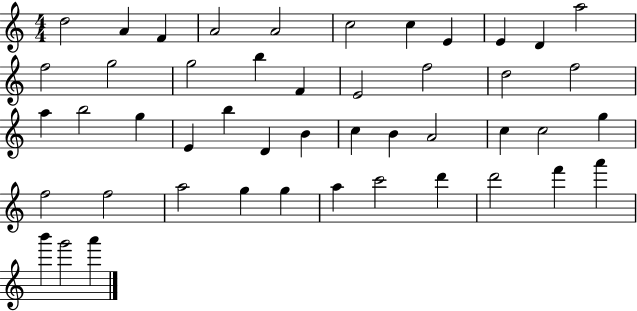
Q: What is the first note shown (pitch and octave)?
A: D5